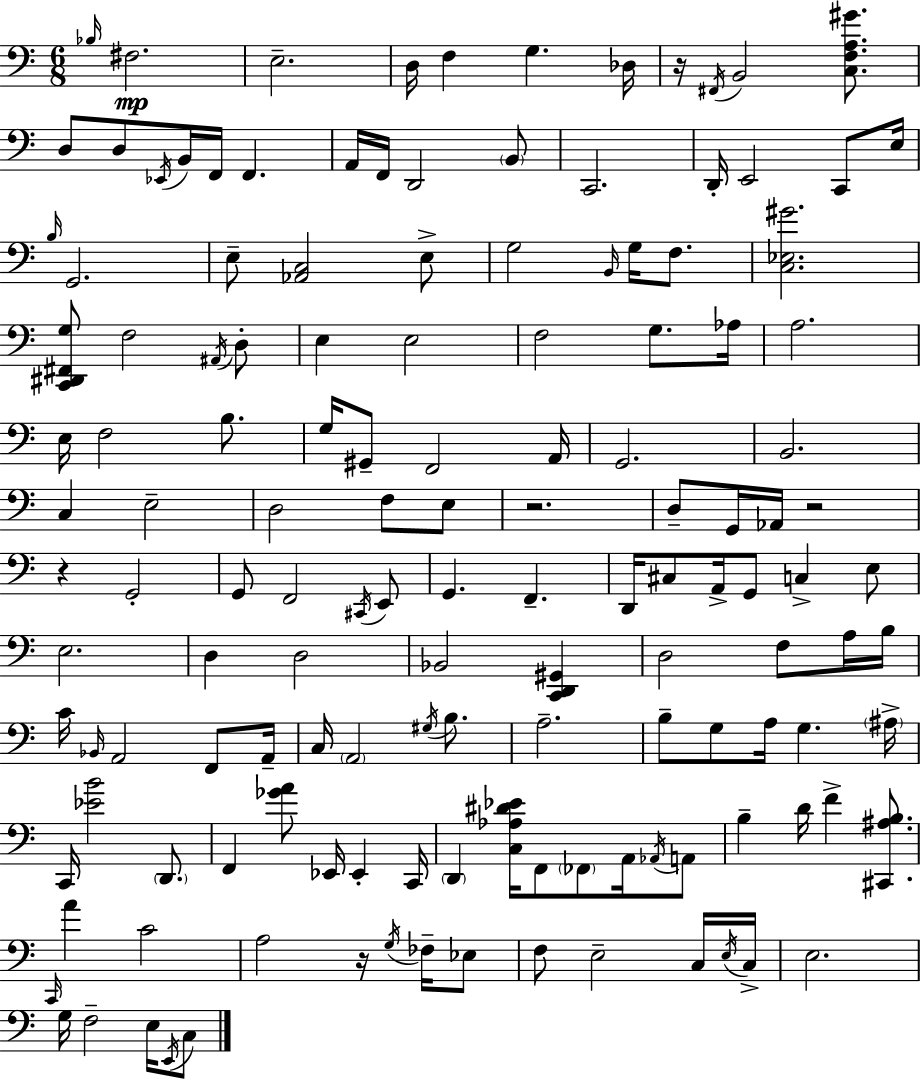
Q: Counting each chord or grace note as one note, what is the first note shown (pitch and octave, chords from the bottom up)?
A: Bb3